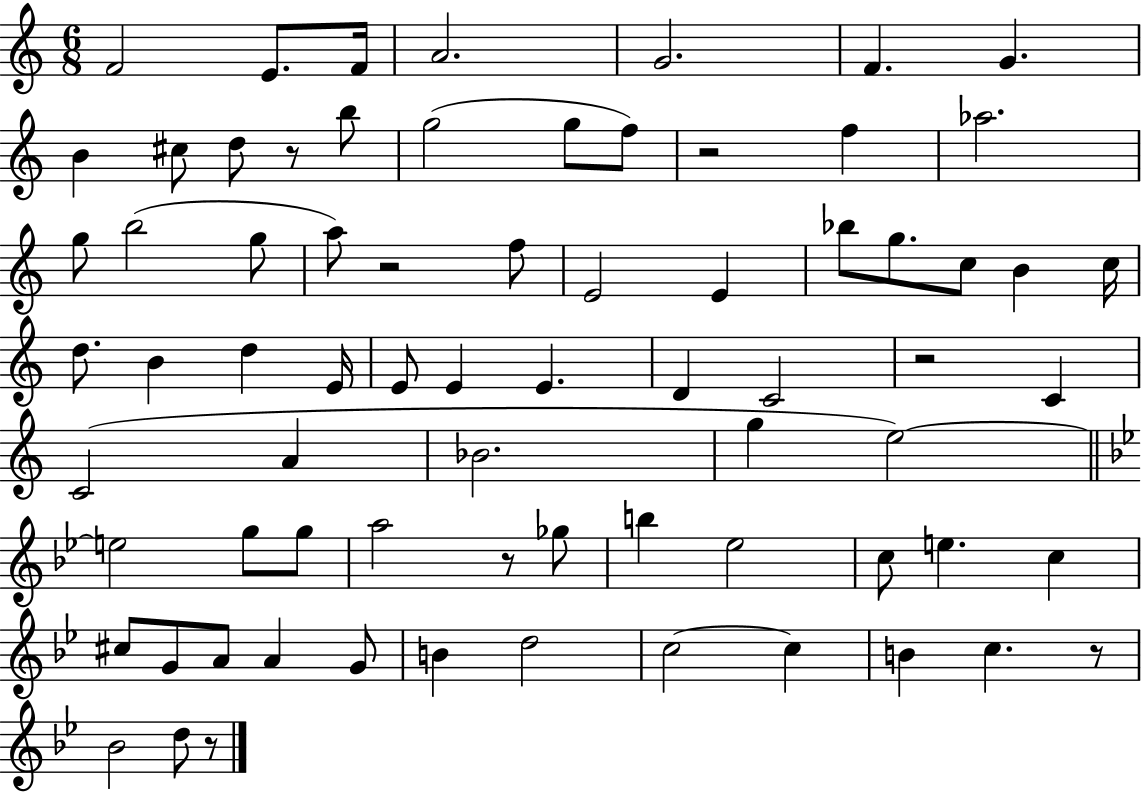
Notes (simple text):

F4/h E4/e. F4/s A4/h. G4/h. F4/q. G4/q. B4/q C#5/e D5/e R/e B5/e G5/h G5/e F5/e R/h F5/q Ab5/h. G5/e B5/h G5/e A5/e R/h F5/e E4/h E4/q Bb5/e G5/e. C5/e B4/q C5/s D5/e. B4/q D5/q E4/s E4/e E4/q E4/q. D4/q C4/h R/h C4/q C4/h A4/q Bb4/h. G5/q E5/h E5/h G5/e G5/e A5/h R/e Gb5/e B5/q Eb5/h C5/e E5/q. C5/q C#5/e G4/e A4/e A4/q G4/e B4/q D5/h C5/h C5/q B4/q C5/q. R/e Bb4/h D5/e R/e